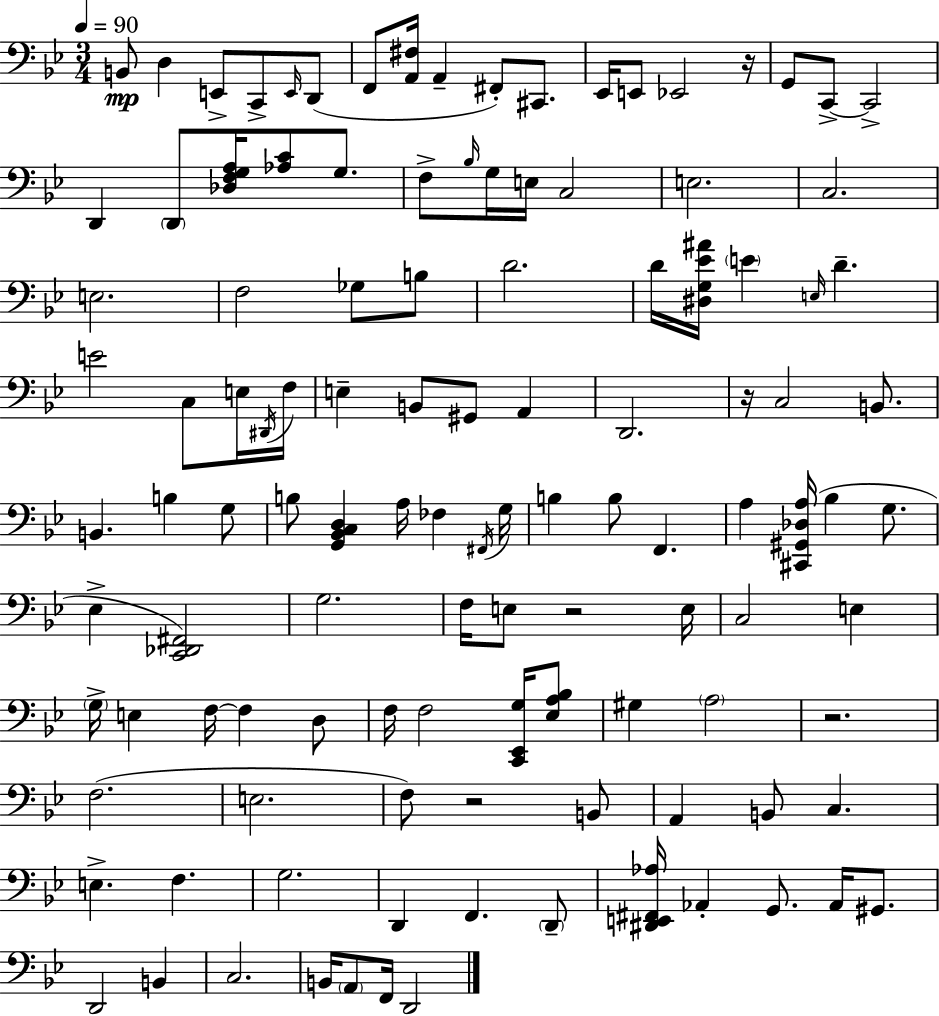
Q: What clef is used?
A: bass